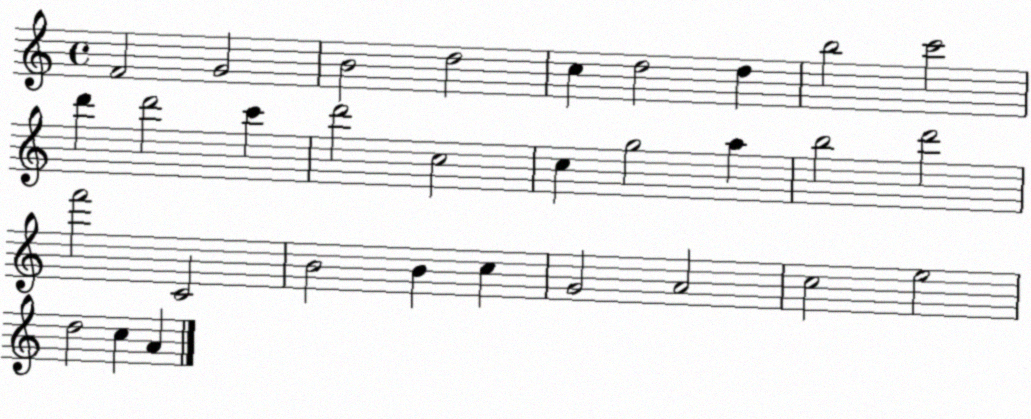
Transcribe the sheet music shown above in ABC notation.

X:1
T:
M:C
L:1/8
K:C
F4 G4 | B4 d4 | c2 d4 d2 | b4 c'4 |
d'2 d'4 c'2 | d'4 c4 | c2 g4 a2 | b4 d'4 |
f'4 C4 | B4 B2 c2 | G4 A4 | c4 e4 |
d4 c2 A2 |]